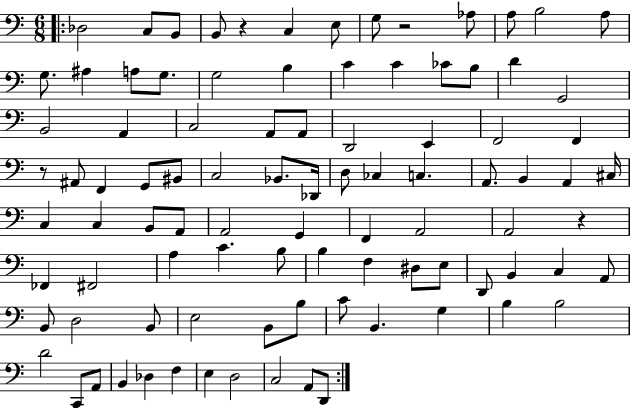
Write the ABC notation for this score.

X:1
T:
M:6/8
L:1/8
K:C clef=bass
|: _D,4 C, B,, | B,, z2 C,2 E, | G, z4 _A, | A, B,4 A, |
G,3/2 ^A,2 =A, G,3/2 | G,4 B,2 | C2 C2 _C B, | D2 G,,4 |
B,,4 A,,2 | C,4 A,, A,, | D,,4 E,,2 | F,,4 F,,2 |
z ^A,, F,,2 G,, ^B,, | C,4 _B,,3/2 _D,,/2 | D, _C,2 =C,3 | A,,3/2 B,,2 A,,2 ^C,/2 |
C,2 C,2 B,, A,, | A,,4 G,,2 | F,,2 A,,4 | A,,4 z2 |
_F,,2 ^F,,4 | A,2 C3 B, | B,2 F,2 ^D, E, | D,, B,,2 C,2 A,, |
B,, D,4 B,, | E,4 B,, B, | C B,,3 G,2 | B,2 B,4 |
D4 C,, A,, | B,,2 _D,2 F,2 | E,2 D,4 | C,4 A,, D,, :|